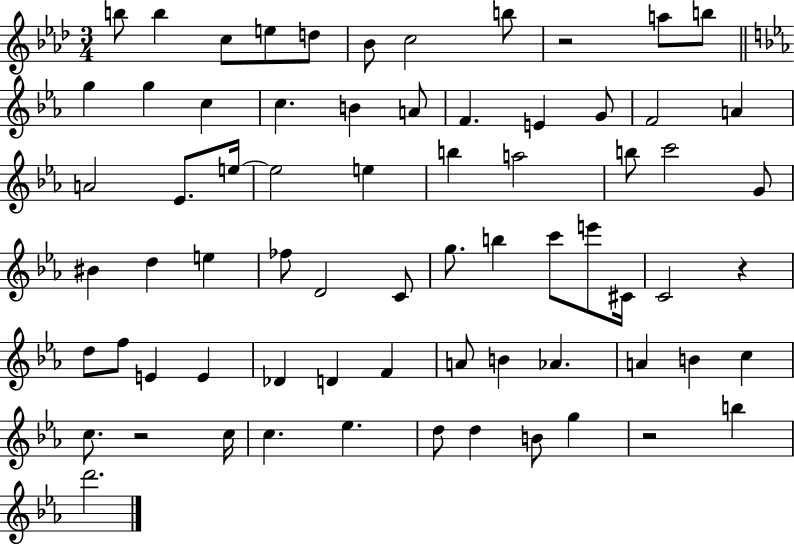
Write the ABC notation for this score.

X:1
T:
M:3/4
L:1/8
K:Ab
=b =b2 c =e =d | B c4 =b | z4 =a =b ||
K:Eb
g2 g2 c2 | c3 =B2 =A | F3 =E2 G | F4 =A2 |
=A4 E3/2 =e/2- | =e4 =e2 | =b2 =a4 | =b c'4 G |
^B2 d2 =e2 | _f D4 C | g3/2 =b2 c' =e' ^C/2 | C4 z2 |
d f =E2 =E2 | _D2 =D2 F2 | =A =B2 _A3 | =A2 =B2 c2 |
c3/2 z4 c/2 | c3 e3 | d d2 =B g2 | z4 =b2 |
d'6 |]